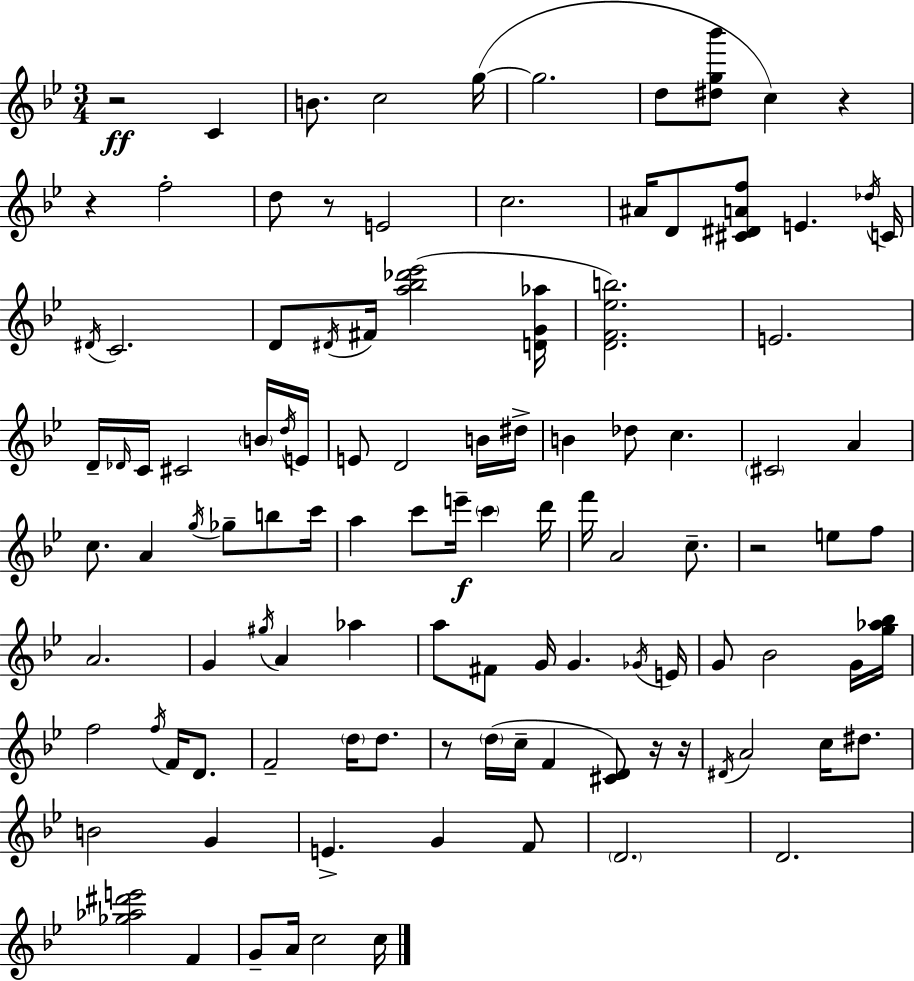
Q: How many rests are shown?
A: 8